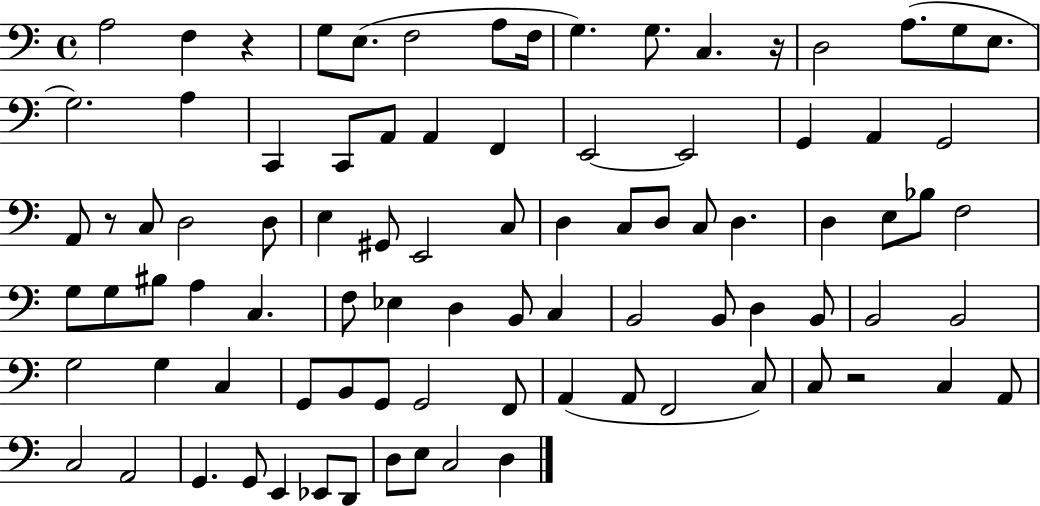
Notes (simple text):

A3/h F3/q R/q G3/e E3/e. F3/h A3/e F3/s G3/q. G3/e. C3/q. R/s D3/h A3/e. G3/e E3/e. G3/h. A3/q C2/q C2/e A2/e A2/q F2/q E2/h E2/h G2/q A2/q G2/h A2/e R/e C3/e D3/h D3/e E3/q G#2/e E2/h C3/e D3/q C3/e D3/e C3/e D3/q. D3/q E3/e Bb3/e F3/h G3/e G3/e B#3/e A3/q C3/q. F3/e Eb3/q D3/q B2/e C3/q B2/h B2/e D3/q B2/e B2/h B2/h G3/h G3/q C3/q G2/e B2/e G2/e G2/h F2/e A2/q A2/e F2/h C3/e C3/e R/h C3/q A2/e C3/h A2/h G2/q. G2/e E2/q Eb2/e D2/e D3/e E3/e C3/h D3/q